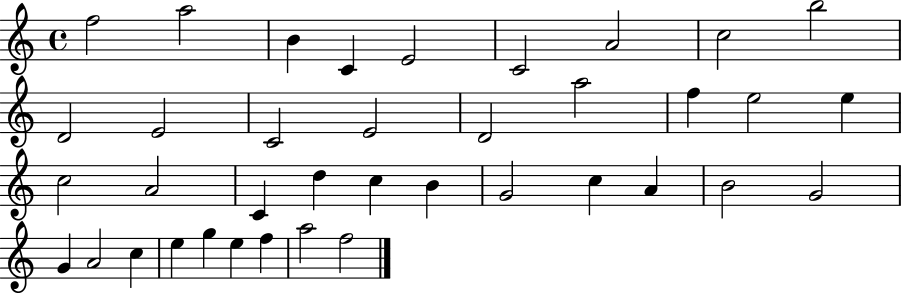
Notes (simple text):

F5/h A5/h B4/q C4/q E4/h C4/h A4/h C5/h B5/h D4/h E4/h C4/h E4/h D4/h A5/h F5/q E5/h E5/q C5/h A4/h C4/q D5/q C5/q B4/q G4/h C5/q A4/q B4/h G4/h G4/q A4/h C5/q E5/q G5/q E5/q F5/q A5/h F5/h